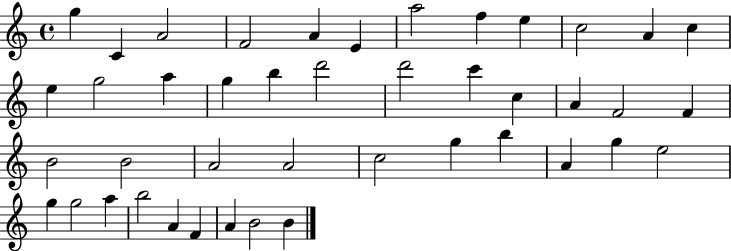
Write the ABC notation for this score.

X:1
T:
M:C
L:1/8
K:C
g2 C2 A4 | F4 A2 E2 | a4 f2 e2 | c4 A2 c2 |
e2 g4 a2 | g2 b2 d'4 | d'4 c'2 c2 | A2 F4 F2 |
B4 B4 | A4 A4 | c4 g2 b2 | A2 g2 e4 |
g2 g4 a2 | b4 A2 F2 | A2 B4 B2 |]